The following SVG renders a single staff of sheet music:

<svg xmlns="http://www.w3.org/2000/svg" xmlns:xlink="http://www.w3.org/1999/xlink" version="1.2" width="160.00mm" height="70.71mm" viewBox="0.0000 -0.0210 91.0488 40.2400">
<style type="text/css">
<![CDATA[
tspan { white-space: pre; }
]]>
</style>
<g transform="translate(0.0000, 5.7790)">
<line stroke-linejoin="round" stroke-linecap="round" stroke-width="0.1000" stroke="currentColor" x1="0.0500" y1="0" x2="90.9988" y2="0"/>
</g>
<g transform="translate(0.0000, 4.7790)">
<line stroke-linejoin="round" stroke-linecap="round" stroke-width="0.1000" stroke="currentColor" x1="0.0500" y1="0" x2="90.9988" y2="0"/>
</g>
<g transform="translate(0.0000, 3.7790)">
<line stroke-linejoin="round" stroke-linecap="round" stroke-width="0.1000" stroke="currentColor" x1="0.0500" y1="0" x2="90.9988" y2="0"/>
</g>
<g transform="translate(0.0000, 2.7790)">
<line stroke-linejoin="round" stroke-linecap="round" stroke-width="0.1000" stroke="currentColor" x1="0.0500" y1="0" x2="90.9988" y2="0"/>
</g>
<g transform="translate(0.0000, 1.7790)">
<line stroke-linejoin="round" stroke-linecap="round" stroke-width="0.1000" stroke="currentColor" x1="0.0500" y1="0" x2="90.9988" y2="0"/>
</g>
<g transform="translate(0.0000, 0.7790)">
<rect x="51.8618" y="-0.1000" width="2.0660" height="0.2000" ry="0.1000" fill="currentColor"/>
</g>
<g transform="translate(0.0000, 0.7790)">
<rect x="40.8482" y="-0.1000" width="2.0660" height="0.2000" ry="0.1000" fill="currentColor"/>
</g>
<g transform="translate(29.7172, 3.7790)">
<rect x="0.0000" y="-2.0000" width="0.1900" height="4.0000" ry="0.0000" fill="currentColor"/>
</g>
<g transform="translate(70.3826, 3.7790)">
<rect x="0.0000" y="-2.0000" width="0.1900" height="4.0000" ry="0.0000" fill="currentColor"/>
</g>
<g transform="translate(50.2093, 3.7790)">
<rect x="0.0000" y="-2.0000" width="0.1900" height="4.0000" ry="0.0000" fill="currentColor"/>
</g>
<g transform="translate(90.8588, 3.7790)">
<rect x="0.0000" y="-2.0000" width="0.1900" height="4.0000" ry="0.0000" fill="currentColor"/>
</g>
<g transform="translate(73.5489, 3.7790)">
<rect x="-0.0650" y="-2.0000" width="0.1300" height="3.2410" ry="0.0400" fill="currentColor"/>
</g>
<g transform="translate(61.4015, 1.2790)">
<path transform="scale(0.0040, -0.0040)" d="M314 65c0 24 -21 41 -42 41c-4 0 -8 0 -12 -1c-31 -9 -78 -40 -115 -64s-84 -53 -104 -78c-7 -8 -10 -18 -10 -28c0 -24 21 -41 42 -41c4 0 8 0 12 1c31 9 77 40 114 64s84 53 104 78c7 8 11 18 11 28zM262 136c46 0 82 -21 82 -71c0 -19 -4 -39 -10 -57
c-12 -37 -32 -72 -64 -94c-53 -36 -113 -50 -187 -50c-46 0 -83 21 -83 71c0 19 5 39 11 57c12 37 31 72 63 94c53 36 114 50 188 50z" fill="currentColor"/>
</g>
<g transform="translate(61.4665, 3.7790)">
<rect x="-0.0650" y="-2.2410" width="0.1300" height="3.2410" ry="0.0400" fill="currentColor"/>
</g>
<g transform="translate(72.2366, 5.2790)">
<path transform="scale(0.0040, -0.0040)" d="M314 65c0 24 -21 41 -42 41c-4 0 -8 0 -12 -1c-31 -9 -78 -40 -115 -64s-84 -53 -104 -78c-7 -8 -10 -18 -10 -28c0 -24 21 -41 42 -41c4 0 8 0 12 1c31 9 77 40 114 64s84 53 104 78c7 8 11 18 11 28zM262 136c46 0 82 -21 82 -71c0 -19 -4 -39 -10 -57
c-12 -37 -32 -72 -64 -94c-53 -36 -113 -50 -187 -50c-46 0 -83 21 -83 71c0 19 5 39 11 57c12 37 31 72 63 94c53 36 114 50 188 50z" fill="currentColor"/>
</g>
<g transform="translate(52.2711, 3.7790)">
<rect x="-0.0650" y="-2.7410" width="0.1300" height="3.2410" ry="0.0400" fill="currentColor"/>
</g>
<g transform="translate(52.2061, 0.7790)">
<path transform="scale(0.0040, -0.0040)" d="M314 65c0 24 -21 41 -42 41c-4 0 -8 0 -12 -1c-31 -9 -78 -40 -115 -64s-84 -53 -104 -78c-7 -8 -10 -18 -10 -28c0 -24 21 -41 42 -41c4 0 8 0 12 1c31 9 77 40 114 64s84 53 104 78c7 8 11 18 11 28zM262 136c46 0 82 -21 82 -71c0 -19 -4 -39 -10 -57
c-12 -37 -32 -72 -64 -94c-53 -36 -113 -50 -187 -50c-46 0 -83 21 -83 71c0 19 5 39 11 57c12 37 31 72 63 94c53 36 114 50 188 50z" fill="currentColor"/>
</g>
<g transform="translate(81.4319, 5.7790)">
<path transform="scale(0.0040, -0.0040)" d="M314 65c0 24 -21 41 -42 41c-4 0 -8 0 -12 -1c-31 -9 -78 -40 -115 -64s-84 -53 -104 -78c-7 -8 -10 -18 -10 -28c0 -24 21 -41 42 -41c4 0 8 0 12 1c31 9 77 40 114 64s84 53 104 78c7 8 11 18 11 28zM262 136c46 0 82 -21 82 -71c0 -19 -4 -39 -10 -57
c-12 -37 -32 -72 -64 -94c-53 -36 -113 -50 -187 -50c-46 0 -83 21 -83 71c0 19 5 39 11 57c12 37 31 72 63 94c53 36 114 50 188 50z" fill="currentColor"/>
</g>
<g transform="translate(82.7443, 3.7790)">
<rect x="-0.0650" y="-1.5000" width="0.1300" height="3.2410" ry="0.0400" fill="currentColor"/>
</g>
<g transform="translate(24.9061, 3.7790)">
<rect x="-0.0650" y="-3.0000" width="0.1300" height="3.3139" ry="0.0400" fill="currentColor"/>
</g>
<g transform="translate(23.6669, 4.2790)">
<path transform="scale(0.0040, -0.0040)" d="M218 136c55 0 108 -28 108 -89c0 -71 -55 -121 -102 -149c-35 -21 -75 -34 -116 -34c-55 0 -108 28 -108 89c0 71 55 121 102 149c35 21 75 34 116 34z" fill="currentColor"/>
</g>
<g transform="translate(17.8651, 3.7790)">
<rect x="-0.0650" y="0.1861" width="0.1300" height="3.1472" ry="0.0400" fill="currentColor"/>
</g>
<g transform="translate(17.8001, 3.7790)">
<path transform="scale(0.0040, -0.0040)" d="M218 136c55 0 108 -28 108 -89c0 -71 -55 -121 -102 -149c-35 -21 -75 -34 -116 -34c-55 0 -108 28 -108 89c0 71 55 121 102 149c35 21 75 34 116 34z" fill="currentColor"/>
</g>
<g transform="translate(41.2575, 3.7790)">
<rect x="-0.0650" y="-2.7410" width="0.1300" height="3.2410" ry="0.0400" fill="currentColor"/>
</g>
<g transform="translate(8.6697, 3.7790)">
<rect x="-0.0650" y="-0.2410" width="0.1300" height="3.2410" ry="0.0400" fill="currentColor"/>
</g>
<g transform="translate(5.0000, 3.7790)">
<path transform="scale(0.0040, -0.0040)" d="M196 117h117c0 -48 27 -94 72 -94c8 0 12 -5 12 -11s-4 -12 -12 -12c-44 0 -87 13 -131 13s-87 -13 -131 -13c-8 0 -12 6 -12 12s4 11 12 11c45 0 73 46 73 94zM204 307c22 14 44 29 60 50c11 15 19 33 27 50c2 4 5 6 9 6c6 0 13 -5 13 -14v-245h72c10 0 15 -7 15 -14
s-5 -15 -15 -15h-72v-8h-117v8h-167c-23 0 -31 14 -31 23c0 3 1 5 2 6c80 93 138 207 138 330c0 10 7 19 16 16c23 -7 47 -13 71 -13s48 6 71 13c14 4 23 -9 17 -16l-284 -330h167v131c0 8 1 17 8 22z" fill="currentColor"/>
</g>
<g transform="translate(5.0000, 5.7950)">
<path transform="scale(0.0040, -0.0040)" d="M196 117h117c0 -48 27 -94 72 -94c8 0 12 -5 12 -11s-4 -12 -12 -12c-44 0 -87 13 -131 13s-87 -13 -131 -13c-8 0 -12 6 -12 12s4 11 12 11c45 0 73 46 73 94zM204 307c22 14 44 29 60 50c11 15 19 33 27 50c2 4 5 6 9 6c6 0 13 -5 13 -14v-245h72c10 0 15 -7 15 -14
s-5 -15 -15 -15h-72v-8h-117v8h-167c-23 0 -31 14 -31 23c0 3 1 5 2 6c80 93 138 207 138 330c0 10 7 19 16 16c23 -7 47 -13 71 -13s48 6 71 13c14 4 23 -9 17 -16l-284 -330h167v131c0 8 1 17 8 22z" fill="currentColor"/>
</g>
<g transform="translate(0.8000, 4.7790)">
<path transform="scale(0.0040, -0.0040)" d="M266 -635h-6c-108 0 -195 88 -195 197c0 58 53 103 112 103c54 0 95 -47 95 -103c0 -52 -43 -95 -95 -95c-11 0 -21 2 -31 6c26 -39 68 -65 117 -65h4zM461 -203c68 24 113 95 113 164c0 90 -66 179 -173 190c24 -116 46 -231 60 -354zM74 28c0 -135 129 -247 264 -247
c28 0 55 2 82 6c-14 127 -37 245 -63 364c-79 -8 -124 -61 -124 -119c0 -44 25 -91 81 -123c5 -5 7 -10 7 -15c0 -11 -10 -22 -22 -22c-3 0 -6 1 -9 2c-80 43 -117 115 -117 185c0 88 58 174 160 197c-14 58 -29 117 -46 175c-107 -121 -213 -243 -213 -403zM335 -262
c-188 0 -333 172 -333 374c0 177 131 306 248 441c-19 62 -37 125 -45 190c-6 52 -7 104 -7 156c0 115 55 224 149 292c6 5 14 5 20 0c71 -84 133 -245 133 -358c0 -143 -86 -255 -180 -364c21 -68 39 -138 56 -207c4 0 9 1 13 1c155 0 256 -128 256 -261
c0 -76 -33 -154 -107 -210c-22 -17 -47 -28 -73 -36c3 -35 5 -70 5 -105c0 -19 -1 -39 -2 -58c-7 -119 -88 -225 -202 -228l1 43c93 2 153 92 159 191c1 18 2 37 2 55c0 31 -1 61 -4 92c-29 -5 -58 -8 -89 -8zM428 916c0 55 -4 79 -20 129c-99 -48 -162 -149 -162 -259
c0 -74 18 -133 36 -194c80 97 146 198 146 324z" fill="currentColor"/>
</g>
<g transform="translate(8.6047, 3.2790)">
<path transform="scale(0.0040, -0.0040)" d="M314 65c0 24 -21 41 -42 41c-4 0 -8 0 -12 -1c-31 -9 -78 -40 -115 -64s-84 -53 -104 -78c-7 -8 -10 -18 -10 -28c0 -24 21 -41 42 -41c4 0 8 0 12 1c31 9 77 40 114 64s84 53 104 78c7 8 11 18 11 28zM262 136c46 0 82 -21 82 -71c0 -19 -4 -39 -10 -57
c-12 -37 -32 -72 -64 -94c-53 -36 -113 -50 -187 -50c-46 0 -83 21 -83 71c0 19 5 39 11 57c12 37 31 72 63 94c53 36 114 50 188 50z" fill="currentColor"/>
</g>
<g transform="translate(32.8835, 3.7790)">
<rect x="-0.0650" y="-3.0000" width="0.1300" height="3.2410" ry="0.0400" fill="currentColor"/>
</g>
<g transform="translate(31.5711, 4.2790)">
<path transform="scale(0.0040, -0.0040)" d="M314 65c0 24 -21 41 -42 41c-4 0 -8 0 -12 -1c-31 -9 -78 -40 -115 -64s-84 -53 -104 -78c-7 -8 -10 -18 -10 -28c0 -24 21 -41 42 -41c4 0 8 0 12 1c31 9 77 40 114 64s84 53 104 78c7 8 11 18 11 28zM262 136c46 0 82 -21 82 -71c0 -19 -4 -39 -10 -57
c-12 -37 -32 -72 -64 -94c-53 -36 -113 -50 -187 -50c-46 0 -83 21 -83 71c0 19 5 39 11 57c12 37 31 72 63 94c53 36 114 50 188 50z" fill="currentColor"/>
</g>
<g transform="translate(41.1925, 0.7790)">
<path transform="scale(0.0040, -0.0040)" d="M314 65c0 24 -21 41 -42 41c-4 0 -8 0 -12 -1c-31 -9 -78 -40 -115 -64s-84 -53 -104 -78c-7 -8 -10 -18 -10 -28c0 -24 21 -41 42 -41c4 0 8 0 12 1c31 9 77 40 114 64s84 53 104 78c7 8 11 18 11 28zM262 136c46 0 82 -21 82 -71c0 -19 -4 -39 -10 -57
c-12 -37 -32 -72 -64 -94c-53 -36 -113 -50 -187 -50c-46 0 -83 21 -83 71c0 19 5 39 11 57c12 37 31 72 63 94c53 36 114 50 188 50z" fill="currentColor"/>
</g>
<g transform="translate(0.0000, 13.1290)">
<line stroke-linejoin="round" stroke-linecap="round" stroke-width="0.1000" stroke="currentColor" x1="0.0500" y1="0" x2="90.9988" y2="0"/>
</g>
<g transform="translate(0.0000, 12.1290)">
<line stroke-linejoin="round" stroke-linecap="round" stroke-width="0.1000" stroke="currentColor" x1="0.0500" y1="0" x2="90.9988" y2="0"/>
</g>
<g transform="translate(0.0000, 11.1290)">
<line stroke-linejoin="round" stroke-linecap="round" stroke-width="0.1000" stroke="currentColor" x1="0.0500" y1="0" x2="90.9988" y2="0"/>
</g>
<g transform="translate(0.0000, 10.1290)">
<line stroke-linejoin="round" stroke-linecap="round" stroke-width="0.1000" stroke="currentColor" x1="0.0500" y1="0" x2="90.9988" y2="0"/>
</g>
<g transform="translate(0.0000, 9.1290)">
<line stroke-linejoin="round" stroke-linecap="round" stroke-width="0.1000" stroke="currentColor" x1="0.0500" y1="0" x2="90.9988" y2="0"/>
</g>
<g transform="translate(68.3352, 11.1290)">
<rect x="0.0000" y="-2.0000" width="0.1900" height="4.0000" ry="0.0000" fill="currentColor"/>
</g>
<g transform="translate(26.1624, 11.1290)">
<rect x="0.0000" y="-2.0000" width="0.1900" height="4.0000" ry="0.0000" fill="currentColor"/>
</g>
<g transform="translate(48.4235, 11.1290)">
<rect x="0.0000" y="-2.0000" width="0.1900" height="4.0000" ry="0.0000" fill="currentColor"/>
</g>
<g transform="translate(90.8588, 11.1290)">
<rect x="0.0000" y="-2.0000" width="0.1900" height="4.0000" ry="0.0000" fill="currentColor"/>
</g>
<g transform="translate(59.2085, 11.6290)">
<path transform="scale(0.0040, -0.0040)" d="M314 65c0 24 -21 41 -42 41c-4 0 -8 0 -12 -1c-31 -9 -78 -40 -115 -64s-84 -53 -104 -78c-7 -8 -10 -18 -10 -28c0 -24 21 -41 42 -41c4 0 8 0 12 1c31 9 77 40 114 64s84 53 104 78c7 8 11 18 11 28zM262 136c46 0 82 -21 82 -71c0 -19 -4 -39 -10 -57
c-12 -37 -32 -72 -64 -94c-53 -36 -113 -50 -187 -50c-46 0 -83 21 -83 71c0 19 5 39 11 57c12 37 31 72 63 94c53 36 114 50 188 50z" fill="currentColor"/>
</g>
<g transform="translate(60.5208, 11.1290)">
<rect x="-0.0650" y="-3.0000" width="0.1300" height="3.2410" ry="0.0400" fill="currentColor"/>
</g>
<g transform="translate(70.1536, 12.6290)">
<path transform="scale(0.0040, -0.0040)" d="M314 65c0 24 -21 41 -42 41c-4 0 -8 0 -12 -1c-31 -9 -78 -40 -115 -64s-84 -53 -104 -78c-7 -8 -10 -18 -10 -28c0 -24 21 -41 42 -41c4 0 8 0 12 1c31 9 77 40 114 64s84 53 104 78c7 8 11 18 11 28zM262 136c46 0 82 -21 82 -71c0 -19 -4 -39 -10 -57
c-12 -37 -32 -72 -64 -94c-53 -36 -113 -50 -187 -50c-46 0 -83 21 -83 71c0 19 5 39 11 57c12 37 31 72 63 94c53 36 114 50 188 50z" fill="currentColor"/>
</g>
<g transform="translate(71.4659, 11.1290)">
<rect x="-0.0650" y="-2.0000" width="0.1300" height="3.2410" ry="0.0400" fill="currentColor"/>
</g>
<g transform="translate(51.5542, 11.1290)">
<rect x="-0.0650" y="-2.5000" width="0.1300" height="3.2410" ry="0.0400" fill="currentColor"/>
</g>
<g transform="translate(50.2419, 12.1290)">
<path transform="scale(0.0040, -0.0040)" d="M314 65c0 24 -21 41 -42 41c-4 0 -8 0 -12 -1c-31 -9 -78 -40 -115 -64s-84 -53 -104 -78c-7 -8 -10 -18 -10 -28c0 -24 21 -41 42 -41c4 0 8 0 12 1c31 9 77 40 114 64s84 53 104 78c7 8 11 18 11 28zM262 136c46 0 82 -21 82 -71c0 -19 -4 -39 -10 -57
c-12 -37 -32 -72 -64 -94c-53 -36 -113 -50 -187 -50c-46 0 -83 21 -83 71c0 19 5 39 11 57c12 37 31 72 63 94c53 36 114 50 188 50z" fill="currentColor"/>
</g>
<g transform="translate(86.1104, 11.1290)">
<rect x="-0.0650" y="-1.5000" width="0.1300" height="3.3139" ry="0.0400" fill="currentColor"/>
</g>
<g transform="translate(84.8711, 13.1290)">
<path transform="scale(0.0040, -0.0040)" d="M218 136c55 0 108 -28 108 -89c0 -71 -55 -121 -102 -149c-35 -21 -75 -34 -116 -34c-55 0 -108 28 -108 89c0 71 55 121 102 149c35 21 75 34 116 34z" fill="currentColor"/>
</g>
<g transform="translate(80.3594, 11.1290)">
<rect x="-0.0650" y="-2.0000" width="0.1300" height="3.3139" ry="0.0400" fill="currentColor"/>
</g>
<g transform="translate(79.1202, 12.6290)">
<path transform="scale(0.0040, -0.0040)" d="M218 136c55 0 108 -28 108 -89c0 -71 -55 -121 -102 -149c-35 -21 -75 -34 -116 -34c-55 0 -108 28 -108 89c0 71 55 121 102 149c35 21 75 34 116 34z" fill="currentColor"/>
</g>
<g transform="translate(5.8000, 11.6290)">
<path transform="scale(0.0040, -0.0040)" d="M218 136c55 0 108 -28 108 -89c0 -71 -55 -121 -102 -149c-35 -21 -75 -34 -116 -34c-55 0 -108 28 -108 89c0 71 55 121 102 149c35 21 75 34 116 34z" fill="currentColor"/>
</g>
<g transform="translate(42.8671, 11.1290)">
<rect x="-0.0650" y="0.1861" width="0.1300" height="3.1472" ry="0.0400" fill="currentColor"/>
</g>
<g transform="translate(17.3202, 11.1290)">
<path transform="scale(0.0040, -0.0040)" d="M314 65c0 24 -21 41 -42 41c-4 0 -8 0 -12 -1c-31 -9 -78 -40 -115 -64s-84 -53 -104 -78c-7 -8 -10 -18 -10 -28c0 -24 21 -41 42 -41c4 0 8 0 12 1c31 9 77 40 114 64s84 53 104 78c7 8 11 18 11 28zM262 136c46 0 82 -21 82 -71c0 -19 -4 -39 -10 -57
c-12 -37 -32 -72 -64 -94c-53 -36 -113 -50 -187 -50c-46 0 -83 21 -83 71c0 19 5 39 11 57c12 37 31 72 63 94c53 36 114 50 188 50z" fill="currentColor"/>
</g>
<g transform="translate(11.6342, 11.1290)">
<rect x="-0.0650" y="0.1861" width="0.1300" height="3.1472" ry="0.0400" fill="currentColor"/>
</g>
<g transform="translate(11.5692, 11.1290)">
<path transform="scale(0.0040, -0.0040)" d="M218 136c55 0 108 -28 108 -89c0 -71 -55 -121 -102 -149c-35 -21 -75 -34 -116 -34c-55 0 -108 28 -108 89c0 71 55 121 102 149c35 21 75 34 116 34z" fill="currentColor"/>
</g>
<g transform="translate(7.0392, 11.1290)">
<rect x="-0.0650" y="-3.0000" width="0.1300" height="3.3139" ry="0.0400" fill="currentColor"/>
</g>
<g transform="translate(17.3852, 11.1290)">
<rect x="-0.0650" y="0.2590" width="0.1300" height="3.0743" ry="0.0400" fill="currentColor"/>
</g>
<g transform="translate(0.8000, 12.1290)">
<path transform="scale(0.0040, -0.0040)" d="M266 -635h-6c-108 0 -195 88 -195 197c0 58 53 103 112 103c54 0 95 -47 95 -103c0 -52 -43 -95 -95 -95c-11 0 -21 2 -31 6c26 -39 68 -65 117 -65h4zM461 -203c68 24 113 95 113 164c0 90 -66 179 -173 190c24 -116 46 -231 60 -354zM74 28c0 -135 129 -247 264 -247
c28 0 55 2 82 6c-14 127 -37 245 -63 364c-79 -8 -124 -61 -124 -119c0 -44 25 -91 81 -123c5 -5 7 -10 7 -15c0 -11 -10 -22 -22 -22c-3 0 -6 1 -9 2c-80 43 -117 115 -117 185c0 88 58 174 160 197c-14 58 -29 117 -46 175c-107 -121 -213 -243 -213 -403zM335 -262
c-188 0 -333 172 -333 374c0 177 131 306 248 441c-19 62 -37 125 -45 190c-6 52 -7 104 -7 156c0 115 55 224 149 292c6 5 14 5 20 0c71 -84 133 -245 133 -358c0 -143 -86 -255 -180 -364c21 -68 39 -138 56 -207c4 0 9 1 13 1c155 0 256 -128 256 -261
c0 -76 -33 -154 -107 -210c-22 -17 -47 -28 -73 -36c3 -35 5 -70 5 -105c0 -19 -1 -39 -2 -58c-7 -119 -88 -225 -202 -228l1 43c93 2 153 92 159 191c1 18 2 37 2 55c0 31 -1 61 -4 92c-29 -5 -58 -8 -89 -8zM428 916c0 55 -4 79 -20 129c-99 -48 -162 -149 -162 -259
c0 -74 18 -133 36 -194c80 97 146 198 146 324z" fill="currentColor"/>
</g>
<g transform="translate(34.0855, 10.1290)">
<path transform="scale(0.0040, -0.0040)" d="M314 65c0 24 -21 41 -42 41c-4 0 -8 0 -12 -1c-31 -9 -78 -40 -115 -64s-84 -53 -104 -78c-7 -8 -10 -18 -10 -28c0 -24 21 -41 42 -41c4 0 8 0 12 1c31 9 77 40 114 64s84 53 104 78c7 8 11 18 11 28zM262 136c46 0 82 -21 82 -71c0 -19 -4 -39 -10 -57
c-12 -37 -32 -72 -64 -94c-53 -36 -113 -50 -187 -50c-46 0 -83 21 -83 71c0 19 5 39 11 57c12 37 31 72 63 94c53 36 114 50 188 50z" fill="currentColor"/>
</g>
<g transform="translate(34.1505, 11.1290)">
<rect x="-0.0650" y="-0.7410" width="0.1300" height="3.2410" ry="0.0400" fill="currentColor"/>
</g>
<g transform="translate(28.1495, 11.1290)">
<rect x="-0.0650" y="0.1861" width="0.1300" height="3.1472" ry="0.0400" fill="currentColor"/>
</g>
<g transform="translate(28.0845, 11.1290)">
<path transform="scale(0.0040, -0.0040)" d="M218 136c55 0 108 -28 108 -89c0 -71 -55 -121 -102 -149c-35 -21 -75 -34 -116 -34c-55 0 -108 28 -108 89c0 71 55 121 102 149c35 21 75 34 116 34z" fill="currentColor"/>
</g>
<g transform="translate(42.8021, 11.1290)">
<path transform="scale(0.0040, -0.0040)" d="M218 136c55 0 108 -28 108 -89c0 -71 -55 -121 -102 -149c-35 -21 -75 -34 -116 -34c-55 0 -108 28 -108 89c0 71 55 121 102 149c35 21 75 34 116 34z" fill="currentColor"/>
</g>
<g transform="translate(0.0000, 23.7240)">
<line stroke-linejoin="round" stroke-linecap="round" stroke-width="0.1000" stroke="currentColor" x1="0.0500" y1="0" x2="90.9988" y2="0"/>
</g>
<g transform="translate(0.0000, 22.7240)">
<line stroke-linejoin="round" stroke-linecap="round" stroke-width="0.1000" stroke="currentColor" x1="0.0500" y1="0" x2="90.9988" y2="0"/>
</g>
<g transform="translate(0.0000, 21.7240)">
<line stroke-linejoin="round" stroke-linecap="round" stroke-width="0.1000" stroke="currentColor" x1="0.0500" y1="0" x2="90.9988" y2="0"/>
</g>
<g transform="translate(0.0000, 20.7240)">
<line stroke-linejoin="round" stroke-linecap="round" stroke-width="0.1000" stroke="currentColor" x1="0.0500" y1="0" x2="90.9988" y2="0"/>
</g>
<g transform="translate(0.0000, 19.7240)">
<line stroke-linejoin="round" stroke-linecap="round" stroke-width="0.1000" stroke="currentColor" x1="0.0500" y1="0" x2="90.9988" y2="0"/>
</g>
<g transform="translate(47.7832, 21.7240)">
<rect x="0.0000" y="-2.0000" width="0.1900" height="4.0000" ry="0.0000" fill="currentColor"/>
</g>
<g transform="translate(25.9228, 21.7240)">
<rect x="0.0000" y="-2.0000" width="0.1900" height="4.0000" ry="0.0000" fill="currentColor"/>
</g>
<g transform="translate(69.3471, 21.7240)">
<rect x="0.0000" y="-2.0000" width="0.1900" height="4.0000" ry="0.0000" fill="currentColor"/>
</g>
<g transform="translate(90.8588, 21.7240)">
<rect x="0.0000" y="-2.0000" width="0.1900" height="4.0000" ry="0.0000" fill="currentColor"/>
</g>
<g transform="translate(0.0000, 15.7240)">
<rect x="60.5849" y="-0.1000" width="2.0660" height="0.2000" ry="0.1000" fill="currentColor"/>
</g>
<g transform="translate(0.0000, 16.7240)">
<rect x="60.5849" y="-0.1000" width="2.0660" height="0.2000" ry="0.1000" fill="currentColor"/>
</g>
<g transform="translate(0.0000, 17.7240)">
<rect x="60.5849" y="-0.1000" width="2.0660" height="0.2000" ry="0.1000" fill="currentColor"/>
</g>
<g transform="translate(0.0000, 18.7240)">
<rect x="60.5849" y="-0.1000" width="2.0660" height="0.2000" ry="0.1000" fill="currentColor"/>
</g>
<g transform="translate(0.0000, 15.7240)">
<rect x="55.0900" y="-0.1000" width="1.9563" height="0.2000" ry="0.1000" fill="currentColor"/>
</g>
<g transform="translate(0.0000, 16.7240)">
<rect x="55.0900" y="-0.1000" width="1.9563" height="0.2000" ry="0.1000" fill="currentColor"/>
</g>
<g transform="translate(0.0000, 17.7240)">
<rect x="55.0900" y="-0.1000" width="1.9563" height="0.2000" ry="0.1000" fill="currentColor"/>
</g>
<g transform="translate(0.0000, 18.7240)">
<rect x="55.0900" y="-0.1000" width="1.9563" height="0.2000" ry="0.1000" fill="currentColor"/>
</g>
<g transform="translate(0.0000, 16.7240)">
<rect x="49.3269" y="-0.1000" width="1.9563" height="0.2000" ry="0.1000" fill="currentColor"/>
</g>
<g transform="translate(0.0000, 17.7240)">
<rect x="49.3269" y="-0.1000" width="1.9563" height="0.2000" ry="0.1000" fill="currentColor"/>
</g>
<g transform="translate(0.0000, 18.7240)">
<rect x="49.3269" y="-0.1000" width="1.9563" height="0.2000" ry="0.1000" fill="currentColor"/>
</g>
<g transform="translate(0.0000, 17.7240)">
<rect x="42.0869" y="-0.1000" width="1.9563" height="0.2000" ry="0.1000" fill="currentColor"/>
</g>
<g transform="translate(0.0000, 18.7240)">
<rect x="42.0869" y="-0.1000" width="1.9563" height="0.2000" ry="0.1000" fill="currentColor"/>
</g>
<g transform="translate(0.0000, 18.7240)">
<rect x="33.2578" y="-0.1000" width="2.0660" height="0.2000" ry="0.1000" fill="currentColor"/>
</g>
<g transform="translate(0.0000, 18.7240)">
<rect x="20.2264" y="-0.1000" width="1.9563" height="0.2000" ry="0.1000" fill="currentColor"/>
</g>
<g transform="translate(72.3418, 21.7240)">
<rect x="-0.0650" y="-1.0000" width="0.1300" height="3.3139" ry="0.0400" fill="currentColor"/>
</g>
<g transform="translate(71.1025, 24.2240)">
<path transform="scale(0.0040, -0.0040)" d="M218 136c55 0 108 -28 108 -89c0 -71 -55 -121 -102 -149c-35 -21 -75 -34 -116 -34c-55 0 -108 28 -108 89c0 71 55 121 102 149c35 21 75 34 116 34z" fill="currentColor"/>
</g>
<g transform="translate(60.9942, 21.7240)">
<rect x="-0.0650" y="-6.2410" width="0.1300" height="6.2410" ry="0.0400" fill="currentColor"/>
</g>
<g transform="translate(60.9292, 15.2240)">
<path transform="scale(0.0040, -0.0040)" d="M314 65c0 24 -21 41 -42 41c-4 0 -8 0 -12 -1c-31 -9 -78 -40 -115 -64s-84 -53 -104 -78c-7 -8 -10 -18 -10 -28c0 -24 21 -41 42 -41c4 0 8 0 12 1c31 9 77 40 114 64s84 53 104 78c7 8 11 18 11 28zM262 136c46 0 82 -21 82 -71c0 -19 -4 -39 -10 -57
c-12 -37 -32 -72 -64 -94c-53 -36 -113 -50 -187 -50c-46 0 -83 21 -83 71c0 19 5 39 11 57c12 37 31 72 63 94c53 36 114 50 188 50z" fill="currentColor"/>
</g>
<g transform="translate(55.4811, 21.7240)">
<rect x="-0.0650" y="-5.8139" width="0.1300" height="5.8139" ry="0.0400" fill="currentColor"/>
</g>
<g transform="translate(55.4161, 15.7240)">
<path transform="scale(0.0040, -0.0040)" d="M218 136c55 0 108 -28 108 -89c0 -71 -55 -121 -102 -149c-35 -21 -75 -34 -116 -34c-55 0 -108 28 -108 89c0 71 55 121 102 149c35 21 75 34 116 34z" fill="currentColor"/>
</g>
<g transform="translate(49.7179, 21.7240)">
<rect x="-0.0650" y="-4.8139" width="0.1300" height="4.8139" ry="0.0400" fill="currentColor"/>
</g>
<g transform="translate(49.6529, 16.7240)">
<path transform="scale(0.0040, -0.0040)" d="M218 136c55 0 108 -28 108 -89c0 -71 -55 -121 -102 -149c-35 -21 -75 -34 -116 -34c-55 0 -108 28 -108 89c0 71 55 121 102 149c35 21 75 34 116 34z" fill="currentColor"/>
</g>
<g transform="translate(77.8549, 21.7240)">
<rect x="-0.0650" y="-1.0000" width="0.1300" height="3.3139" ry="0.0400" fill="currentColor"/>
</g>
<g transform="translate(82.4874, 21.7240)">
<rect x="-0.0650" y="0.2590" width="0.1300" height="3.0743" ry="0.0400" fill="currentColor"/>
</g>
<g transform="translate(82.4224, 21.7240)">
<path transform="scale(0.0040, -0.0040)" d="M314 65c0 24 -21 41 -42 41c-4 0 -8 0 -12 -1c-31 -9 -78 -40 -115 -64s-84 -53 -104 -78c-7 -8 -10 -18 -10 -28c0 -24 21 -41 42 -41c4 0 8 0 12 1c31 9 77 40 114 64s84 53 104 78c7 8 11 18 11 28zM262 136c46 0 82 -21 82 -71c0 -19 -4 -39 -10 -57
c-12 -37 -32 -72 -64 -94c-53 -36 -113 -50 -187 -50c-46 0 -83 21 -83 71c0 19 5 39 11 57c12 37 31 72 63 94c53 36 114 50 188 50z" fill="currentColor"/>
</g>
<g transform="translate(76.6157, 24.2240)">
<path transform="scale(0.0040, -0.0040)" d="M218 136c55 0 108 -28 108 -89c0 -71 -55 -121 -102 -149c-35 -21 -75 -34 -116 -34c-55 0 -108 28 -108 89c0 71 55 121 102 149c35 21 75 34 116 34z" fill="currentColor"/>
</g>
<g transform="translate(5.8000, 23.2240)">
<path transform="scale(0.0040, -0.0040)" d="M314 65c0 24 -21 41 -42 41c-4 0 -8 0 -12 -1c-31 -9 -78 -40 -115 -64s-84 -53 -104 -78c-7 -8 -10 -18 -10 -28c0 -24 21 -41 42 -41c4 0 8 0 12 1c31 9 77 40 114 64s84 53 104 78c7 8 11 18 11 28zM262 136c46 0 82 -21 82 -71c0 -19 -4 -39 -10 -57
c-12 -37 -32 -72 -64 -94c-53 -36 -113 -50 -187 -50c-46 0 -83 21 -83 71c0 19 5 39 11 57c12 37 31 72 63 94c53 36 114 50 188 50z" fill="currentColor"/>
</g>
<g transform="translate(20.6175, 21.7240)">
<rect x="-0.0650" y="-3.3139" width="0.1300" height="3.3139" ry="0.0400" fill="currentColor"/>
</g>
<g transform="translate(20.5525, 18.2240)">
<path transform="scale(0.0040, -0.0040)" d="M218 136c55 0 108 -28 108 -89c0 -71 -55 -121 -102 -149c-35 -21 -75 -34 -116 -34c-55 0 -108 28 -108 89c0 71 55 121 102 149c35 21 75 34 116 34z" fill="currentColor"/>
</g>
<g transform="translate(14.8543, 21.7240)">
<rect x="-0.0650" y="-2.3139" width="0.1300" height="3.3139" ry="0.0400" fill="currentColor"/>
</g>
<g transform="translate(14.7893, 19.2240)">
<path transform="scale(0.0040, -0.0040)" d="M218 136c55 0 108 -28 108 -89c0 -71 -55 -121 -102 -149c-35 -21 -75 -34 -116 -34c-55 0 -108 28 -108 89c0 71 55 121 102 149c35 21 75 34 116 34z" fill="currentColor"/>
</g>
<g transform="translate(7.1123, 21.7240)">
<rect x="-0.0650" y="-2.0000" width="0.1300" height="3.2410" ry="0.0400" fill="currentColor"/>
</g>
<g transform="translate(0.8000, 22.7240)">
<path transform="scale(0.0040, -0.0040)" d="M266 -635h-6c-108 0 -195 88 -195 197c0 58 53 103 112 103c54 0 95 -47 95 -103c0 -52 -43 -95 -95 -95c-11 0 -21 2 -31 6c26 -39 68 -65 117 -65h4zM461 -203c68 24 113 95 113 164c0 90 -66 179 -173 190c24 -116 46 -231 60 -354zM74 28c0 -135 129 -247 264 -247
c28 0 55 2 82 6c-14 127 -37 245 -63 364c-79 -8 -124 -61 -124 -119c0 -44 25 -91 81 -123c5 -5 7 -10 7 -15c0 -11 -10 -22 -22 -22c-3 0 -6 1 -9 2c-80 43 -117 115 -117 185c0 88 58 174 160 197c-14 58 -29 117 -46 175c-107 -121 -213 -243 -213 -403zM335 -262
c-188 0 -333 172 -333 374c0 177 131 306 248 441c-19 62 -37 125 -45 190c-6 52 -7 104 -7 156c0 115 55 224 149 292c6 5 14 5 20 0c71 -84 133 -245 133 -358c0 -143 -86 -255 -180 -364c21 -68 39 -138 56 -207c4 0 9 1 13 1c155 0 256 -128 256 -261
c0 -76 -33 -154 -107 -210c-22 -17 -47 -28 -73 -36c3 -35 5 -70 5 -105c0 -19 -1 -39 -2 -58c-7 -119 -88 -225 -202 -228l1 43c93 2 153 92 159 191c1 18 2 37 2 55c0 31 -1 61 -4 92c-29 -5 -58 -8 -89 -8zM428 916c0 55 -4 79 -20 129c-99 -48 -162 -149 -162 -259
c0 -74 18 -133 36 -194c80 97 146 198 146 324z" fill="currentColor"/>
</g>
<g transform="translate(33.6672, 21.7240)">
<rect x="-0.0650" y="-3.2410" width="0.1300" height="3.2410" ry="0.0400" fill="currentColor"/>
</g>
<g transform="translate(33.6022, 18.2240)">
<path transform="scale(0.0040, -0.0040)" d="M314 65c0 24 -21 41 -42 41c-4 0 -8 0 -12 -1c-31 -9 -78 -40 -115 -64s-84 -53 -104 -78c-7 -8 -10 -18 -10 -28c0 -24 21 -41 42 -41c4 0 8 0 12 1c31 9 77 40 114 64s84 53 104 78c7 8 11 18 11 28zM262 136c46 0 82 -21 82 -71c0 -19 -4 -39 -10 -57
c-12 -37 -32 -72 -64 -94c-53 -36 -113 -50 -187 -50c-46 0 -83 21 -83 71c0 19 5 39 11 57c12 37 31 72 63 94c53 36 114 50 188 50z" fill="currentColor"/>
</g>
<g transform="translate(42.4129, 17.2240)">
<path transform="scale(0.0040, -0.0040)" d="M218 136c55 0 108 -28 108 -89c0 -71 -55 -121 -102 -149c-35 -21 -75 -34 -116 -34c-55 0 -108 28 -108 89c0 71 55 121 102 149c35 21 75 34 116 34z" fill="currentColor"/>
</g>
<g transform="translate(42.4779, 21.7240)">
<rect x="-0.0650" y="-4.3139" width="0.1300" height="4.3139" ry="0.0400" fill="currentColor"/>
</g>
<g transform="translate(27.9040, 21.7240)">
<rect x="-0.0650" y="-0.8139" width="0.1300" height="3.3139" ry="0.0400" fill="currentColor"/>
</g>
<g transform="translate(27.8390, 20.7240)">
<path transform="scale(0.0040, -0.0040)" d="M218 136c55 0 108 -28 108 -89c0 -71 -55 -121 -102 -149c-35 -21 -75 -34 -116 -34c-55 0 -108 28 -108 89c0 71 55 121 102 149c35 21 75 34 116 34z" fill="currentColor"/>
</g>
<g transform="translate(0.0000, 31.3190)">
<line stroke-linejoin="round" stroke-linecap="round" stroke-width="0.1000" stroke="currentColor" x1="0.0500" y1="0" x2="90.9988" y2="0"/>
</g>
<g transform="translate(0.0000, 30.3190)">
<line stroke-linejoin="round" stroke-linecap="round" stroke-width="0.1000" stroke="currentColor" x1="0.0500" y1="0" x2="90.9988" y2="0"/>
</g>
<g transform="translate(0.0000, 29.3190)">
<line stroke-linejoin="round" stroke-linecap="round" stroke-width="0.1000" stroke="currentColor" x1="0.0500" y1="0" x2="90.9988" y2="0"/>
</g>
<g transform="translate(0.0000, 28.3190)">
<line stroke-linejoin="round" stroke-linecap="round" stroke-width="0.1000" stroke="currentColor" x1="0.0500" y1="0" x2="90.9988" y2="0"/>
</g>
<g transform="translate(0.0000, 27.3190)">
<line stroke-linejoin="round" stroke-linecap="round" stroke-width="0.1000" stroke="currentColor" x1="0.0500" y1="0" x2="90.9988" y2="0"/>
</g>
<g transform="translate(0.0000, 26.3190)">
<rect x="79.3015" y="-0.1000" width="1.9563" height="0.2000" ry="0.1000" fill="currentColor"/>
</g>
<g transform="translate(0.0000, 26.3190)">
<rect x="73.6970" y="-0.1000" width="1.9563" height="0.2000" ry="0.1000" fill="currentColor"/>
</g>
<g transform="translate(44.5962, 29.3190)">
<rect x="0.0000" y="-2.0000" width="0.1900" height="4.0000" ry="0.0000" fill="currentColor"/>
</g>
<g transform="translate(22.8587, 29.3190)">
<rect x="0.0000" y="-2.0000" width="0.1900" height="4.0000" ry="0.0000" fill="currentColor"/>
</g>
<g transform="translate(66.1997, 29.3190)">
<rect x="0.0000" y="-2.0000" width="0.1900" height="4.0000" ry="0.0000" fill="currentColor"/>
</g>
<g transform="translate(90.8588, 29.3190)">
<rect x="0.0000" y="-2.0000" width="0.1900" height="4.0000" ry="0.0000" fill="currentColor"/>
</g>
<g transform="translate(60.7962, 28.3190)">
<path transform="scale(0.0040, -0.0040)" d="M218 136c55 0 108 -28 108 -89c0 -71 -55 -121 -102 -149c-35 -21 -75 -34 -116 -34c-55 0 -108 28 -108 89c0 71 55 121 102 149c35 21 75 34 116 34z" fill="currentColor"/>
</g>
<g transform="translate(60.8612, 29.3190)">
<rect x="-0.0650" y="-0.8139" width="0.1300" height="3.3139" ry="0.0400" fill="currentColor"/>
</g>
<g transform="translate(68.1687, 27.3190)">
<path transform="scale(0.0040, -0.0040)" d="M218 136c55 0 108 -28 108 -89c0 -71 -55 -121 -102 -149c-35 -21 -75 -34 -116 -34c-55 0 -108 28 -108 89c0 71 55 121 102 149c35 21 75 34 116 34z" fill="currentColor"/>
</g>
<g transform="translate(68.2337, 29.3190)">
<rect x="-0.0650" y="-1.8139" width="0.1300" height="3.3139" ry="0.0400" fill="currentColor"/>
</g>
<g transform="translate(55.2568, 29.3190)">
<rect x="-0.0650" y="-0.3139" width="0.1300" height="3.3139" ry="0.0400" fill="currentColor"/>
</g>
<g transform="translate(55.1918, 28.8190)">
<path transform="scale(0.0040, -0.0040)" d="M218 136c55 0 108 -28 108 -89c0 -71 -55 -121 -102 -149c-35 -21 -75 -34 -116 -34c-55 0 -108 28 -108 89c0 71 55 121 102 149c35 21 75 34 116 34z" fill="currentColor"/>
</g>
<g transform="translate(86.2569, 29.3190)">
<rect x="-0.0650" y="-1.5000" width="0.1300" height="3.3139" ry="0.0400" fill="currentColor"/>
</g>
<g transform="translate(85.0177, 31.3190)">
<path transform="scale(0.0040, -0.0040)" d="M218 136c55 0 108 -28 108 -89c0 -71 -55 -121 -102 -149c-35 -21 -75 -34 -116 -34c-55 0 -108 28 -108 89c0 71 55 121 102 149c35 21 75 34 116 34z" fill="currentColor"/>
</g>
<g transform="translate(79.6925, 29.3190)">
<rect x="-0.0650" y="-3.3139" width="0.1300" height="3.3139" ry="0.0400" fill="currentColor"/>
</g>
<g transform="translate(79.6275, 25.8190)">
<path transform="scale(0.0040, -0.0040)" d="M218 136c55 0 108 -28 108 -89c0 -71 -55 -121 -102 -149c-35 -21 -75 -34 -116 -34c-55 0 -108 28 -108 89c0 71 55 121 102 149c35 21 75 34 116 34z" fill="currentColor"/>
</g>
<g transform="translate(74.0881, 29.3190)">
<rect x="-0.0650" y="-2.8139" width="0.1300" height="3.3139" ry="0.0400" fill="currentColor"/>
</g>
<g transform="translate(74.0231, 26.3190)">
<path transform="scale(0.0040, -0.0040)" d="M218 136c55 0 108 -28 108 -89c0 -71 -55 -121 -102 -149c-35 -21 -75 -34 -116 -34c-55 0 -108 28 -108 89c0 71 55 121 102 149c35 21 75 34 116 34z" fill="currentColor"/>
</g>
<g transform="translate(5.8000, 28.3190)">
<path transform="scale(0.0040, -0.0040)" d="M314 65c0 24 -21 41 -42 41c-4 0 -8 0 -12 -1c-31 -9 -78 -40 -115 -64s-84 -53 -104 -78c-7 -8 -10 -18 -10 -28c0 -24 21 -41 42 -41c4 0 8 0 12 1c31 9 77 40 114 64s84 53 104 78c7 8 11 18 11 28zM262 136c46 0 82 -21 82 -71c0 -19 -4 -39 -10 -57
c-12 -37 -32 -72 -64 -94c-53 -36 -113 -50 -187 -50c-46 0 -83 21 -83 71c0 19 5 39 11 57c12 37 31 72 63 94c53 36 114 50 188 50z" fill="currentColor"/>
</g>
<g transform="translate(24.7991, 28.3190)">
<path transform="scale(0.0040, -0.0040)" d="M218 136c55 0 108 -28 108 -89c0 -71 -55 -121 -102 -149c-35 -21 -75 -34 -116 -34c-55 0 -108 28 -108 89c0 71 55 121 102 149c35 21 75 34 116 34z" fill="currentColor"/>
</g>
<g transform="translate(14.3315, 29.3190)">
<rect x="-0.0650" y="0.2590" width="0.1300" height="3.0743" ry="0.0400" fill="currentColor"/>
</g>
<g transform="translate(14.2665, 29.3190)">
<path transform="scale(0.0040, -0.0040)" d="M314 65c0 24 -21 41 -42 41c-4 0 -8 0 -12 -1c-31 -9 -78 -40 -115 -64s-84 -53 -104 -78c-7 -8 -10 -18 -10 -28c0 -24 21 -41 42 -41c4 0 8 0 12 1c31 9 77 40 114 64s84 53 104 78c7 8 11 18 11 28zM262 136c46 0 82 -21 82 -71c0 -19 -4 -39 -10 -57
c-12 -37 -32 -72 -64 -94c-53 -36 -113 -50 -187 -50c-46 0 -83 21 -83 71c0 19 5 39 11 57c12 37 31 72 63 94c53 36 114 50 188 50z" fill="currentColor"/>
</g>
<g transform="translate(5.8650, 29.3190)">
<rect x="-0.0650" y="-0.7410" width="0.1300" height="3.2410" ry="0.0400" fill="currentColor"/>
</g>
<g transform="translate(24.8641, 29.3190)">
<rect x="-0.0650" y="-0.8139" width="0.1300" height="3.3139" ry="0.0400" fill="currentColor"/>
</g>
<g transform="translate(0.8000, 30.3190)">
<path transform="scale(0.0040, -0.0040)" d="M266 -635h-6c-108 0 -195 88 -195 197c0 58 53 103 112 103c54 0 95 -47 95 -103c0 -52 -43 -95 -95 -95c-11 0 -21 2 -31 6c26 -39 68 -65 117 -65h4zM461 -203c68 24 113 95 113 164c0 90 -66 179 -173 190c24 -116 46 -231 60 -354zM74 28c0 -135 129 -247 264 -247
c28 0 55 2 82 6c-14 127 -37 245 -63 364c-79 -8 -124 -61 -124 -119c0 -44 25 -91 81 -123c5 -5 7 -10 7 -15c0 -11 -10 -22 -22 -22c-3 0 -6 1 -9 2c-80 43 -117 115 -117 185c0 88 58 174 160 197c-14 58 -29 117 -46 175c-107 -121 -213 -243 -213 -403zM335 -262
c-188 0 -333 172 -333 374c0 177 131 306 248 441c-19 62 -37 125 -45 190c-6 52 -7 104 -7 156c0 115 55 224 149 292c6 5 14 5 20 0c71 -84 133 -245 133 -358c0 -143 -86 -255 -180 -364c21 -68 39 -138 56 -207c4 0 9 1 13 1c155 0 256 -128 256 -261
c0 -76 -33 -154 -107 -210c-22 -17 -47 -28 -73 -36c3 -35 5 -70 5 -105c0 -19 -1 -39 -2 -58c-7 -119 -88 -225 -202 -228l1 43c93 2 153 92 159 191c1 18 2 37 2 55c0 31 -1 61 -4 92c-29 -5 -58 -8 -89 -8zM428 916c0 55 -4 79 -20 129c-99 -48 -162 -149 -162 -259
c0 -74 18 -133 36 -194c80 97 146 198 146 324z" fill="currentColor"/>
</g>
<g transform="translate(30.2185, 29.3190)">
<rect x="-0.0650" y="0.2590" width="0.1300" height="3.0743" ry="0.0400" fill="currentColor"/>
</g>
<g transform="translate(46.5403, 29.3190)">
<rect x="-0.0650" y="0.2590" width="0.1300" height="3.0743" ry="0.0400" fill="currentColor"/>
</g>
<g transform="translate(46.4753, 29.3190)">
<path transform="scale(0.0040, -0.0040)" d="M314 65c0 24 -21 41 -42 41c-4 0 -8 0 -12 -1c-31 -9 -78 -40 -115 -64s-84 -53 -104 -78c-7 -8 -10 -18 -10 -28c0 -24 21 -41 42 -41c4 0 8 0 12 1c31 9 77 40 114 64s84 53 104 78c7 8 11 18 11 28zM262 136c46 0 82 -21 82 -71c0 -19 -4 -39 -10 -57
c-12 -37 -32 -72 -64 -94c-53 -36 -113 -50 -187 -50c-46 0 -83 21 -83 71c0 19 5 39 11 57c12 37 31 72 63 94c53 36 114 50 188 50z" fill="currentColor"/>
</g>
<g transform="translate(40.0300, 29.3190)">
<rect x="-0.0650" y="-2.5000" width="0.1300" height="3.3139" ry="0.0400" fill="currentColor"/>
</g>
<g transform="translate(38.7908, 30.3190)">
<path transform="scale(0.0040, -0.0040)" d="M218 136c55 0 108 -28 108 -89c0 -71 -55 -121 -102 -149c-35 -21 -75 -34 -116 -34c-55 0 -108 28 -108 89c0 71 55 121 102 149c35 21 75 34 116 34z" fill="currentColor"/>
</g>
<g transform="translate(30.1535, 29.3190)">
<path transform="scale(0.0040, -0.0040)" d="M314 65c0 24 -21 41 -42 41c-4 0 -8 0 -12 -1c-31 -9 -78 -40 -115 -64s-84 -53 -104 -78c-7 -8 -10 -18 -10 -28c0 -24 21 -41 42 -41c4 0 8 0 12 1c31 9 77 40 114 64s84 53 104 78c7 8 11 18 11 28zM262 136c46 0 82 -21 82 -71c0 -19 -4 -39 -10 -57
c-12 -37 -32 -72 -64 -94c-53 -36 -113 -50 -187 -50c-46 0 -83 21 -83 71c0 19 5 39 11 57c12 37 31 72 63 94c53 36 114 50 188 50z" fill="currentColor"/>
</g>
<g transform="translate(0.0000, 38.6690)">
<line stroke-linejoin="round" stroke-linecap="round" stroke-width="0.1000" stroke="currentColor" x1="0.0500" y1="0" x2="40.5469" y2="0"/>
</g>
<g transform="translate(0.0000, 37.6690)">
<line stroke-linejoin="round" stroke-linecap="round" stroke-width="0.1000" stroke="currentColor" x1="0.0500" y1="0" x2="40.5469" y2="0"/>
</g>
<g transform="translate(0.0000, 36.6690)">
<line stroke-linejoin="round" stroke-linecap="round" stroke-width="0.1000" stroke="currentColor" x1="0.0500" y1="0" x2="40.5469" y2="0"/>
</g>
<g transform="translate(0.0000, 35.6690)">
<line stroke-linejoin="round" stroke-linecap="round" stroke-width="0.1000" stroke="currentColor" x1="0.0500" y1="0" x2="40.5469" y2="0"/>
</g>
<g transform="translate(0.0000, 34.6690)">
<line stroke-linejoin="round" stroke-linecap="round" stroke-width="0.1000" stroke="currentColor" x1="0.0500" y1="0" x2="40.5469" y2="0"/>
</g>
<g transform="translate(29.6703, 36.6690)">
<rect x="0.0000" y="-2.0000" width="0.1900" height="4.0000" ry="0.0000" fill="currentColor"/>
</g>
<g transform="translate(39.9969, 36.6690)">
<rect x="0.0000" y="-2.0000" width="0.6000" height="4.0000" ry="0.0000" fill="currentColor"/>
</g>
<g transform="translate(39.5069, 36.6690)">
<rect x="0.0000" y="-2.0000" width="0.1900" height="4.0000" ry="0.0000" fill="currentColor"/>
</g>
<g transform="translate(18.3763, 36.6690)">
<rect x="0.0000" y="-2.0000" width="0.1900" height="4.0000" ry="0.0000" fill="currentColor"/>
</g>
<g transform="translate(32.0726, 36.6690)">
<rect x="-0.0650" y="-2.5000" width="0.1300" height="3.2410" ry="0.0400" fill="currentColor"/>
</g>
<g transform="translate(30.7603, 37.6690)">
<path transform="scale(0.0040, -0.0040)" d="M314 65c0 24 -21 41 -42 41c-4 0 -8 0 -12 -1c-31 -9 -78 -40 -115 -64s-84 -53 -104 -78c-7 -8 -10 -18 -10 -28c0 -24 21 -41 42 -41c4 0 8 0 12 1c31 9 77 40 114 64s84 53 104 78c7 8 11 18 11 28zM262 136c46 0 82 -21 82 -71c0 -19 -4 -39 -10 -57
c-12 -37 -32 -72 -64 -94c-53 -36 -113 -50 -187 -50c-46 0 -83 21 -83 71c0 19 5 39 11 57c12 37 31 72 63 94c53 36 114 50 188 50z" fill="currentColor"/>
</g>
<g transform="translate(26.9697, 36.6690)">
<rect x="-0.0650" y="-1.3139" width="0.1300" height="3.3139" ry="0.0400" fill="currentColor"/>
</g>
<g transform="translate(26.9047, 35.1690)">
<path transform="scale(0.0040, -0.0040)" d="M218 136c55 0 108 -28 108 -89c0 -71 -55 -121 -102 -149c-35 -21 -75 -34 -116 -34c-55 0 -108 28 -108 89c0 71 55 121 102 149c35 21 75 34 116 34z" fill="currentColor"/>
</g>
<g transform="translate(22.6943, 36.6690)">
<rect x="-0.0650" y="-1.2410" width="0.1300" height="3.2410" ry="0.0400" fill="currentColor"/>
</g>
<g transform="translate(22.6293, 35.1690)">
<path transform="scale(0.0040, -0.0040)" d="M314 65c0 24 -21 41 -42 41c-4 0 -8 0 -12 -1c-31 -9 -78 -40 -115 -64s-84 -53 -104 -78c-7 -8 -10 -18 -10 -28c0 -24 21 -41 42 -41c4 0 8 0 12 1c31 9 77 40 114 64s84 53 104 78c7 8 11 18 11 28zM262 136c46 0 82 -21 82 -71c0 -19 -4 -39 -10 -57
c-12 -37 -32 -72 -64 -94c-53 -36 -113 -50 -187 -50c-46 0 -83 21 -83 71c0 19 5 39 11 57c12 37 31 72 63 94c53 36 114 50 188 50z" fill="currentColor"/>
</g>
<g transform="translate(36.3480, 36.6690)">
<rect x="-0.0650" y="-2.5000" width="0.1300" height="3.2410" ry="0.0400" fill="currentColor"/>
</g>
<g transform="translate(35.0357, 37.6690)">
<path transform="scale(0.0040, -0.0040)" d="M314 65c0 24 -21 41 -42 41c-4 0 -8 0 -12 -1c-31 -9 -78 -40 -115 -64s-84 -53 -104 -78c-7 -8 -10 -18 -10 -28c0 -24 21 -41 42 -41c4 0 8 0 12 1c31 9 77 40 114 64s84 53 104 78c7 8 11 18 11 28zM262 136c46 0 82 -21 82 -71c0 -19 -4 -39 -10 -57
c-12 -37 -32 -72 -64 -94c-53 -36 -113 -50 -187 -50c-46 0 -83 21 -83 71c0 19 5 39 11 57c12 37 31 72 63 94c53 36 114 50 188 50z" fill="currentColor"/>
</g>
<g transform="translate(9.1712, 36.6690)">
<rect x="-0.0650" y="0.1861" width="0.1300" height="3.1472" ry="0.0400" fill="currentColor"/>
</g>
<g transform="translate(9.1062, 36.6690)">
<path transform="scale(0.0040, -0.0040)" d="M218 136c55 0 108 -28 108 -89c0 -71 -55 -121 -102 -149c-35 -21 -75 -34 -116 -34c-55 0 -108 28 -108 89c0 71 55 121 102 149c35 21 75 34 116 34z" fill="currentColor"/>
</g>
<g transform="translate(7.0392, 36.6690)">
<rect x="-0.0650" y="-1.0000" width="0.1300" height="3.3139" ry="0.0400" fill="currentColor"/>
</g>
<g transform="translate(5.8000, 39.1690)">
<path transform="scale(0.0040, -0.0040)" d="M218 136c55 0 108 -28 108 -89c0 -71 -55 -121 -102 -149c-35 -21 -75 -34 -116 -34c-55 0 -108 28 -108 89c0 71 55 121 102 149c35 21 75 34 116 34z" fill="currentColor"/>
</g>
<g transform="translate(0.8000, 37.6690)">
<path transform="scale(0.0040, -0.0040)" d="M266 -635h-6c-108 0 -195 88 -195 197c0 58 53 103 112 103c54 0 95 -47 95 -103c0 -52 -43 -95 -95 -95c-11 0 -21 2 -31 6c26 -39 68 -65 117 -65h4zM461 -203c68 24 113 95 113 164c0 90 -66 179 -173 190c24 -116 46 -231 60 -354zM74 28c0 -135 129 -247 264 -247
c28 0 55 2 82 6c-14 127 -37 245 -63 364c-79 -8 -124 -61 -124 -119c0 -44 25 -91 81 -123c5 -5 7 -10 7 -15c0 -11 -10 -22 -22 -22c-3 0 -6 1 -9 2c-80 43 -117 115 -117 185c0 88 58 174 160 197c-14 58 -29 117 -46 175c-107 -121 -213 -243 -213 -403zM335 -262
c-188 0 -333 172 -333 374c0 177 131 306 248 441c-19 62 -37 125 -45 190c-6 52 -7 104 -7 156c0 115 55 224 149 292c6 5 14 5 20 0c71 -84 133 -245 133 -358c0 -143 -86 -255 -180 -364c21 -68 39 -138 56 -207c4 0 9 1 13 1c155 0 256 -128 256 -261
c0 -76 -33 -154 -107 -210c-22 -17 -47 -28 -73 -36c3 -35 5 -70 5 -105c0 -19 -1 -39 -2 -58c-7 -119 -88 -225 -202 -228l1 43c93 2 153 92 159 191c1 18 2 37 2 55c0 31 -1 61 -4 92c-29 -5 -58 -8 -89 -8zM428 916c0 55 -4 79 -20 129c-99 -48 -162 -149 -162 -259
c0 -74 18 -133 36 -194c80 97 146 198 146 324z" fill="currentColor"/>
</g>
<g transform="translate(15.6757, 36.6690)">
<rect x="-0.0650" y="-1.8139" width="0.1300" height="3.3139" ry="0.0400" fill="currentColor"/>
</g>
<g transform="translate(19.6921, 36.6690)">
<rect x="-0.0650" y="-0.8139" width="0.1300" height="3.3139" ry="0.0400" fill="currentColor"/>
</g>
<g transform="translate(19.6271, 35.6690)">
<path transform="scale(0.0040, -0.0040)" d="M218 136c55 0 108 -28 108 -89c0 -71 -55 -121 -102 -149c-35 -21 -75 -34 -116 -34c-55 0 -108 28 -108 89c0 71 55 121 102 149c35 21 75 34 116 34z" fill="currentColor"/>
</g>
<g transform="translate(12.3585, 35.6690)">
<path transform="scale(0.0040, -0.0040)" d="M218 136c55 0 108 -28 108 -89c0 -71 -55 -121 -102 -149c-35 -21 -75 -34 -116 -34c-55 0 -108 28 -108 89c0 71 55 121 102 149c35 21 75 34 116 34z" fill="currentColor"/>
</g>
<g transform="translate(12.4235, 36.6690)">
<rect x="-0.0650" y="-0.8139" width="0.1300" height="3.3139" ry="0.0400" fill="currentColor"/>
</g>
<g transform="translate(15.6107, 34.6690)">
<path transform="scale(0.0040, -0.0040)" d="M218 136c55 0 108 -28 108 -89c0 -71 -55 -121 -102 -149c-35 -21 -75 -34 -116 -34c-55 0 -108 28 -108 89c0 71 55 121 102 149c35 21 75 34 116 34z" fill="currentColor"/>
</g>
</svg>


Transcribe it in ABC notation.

X:1
T:
M:4/4
L:1/8
K:C
c4 B2 A2 | A4 a4 | a4 g4 | F4 E4 |
A2 B2 B4 | B2 d4 B2 | G4 A4 | F4 F2 E2 |
F4 g2 b2 | d2 b4 d'2 | e'2 g'2 a'4 | D2 D2 B4 |
d4 B4 | d2 B4 G2 | B4 c2 d2 | f2 a2 b2 E2 |
D2 B2 d2 f2 | d2 e4 e2 | G4 G4 |]